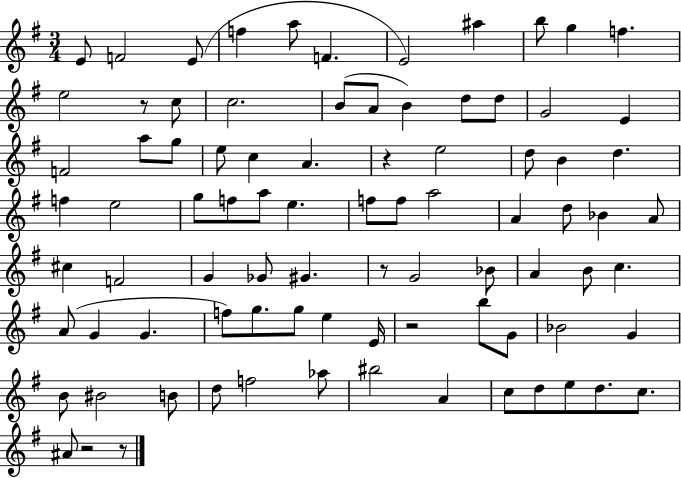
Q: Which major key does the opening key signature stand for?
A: G major